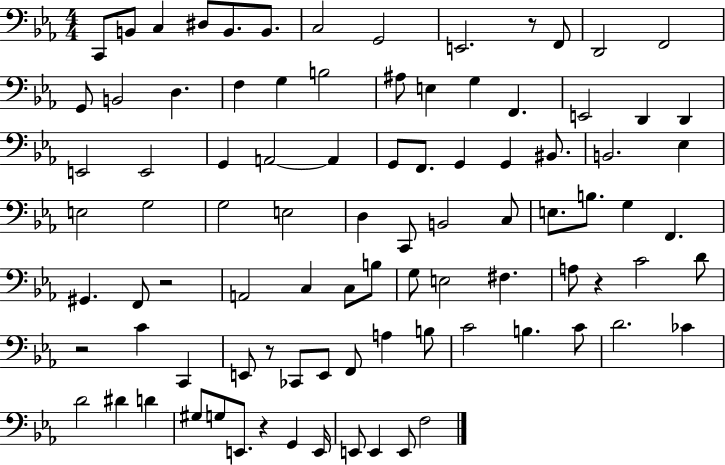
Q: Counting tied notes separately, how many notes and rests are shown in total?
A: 92